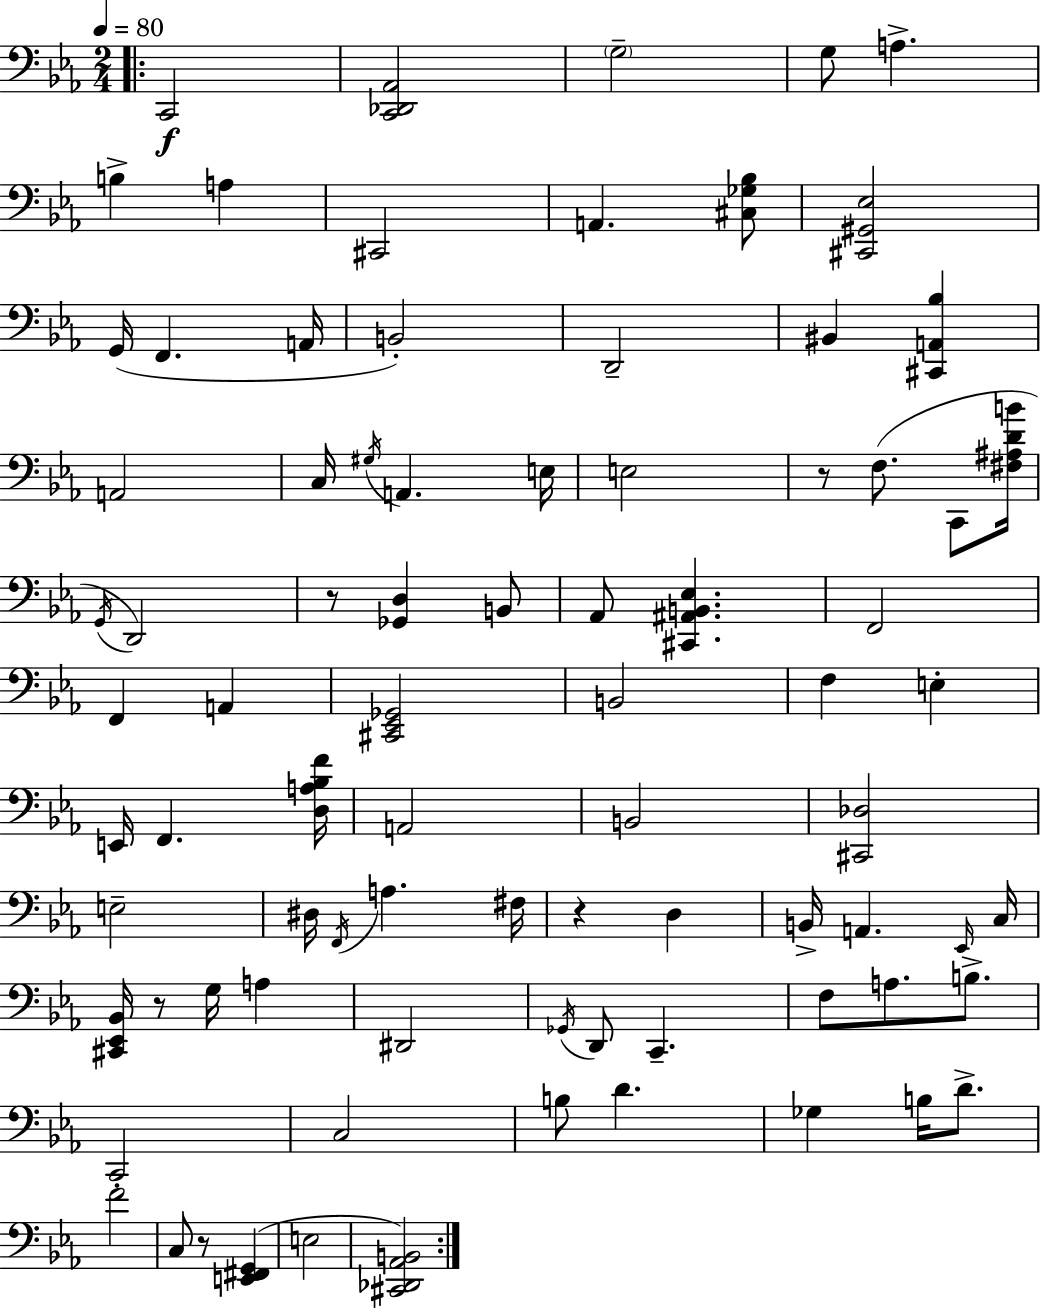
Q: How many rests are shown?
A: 5